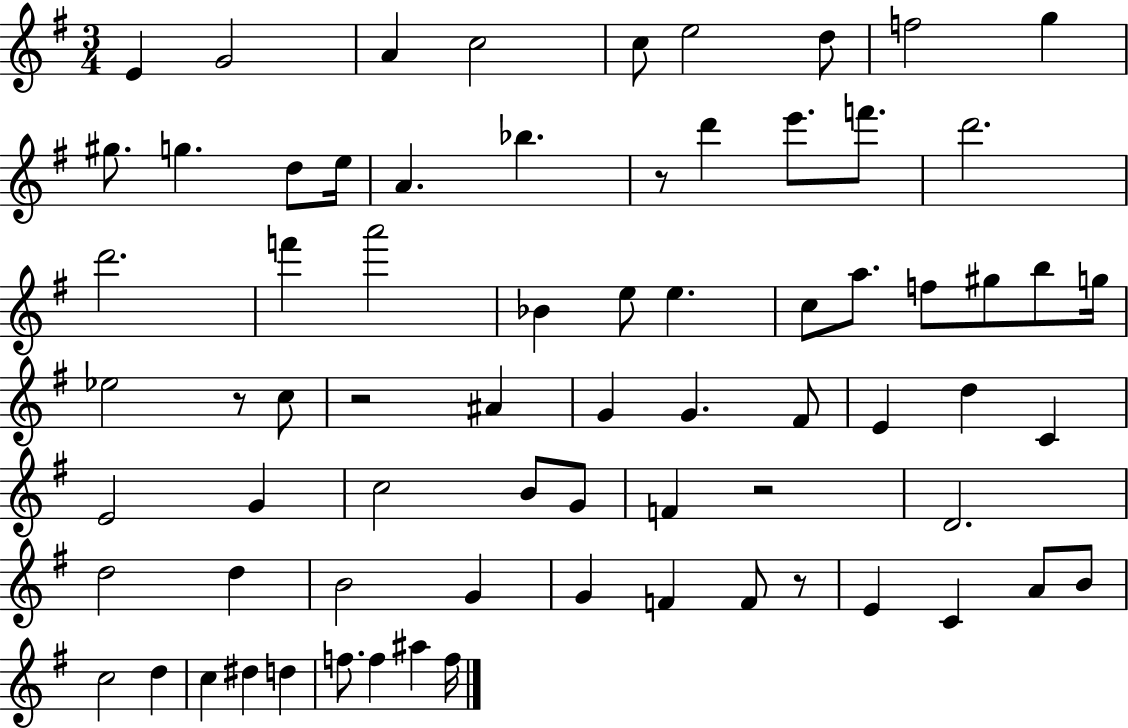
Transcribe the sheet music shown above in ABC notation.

X:1
T:
M:3/4
L:1/8
K:G
E2 G4 | A2 c4 | c e4 d | =f4 g2 |
^g3/2 =g3 d e/2 | A3 _b3 | z d'2 e'3/2 =f'3/2 | d'6 |
d'6 | =f'2 a'4 | _B2 e e3 | c a3/2 =f ^g b =g/2 |
_e4 z c | z4 ^A2 | G2 G3 F | E2 d2 C2 |
E4 G2 | c4 B G | =F2 z4 | D6 |
d4 d2 | B4 G2 | G2 =F2 =F z | E2 C2 A B |
c4 d2 | c2 ^d2 =d2 | =f3/2 =f2 ^a2 =f/2 |]